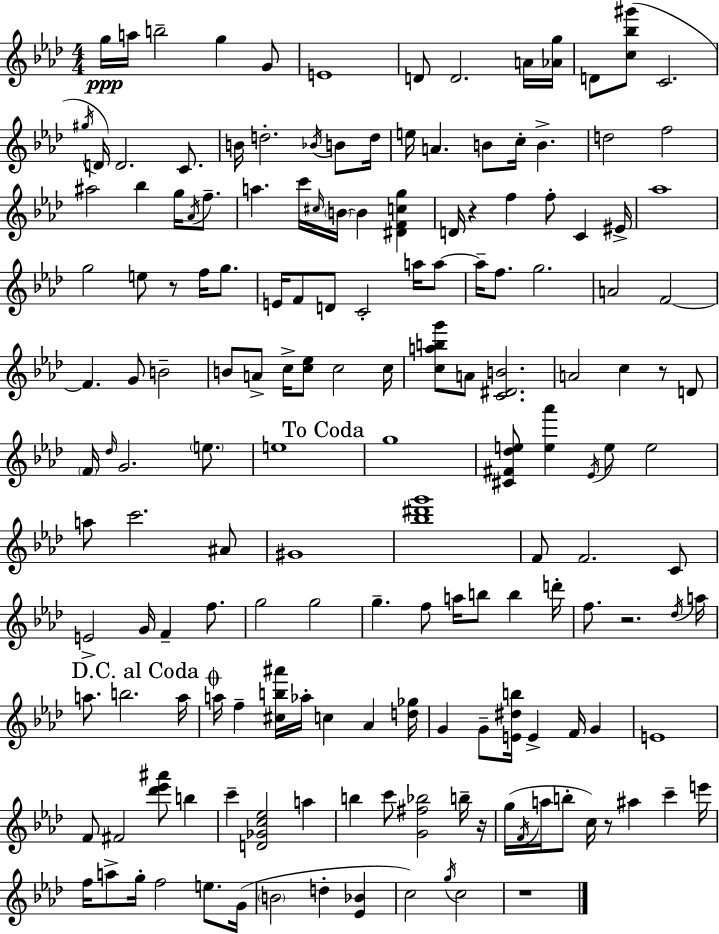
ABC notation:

X:1
T:
M:4/4
L:1/8
K:Ab
!ppp!g/2 =a/2 !tenuto!=b4 g2 G | =E8 | =D =D6 =A/2 [_Ag]/2 | =D ([cb^g'] C6 |
{/^g/2} =D/2) =D6 C3/2 | =B/2 .=d6 {/_B/2} =B =d/2 | =e/2 =A3 =B .c/2 !accent!=B3 | =d4 f4 |
^a4 b2 g/2 {/_A/2} !tenuto!f3/2 | =a3 c'/2 {^c/2} =B/2- =B2 [^DF=cg]2 | =D/2 z2 f2 .f C2 !accent!^E/2 | a8 |
g4 =e z f/2 g3/2 | =E/2 F =D .C4 =a/2 =a- | !tenuto!=a/2 f3/2 g6 | =A4 F4- |
F3 G !tenuto!=B4 | =B !accent!=A !accent!c/2 [ce] c4 c/2 | [c=a=bg'] =A [C^D=B]6 | =A4 c2 z =D |
F/2 {d/2} G6 =e3/2 | =e8 "^To Coda"| g8 | [^C^Fd=e] [=ea']2 {/_E/2} =e =e4 |
=a c'6 ^A | ^G8 | [b^d'g']8 | F F6 C |
!accent!=E4 G/2 !tenuto!F2 f3/2 | g4 g4 | !tenuto!g3 f =a/2 =b =b2 .=d'/2 | f3/2 z6 {/d/2} =a/2 |
=a3/2 =b6 =a/2 "^D.C. al Coda"| !coda!=a/2 !tenuto!f2 [^c=b^a']/2 ._a/2 =c2 _A2 [=d_g]/2 | G2 !tenuto!G [=E^d=b]/2 !accent!=E2 F/2 G2 | =E8 |
F ^F4 [d'e'^a'] =b2 | !tenuto!c'2 [=D_Gce]4 =a2 | =b2 c' [G^f_b]4 !tenuto!=b/2 z/2 | (g/2 {/F/2} =a/2 .=b c/2) z ^a2 !tenuto!c'2 =e'/2 |
f/2 !accent!=a .g/2 f4 =e3/2 (G/2 | =B4 .=d2 [E_B]2 | c4) {/g/2} c4 | z8 |]